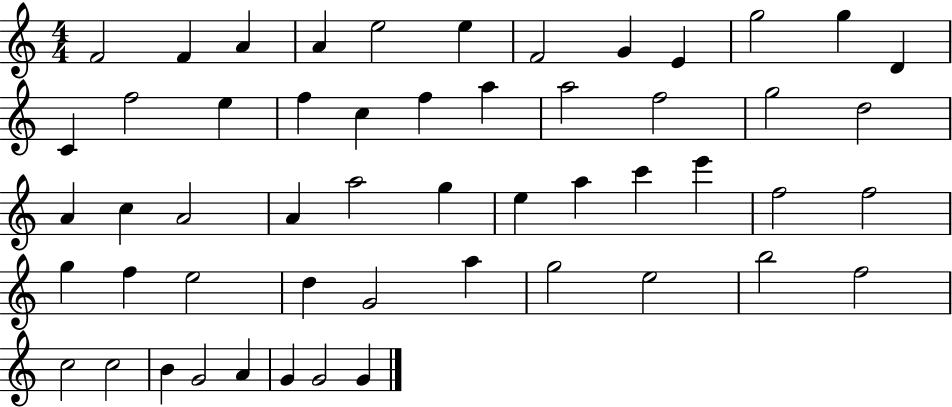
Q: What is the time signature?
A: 4/4